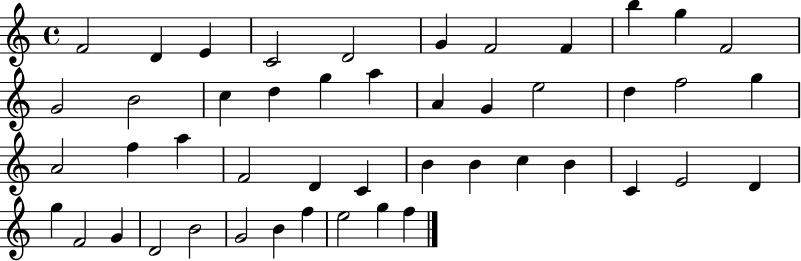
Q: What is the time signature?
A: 4/4